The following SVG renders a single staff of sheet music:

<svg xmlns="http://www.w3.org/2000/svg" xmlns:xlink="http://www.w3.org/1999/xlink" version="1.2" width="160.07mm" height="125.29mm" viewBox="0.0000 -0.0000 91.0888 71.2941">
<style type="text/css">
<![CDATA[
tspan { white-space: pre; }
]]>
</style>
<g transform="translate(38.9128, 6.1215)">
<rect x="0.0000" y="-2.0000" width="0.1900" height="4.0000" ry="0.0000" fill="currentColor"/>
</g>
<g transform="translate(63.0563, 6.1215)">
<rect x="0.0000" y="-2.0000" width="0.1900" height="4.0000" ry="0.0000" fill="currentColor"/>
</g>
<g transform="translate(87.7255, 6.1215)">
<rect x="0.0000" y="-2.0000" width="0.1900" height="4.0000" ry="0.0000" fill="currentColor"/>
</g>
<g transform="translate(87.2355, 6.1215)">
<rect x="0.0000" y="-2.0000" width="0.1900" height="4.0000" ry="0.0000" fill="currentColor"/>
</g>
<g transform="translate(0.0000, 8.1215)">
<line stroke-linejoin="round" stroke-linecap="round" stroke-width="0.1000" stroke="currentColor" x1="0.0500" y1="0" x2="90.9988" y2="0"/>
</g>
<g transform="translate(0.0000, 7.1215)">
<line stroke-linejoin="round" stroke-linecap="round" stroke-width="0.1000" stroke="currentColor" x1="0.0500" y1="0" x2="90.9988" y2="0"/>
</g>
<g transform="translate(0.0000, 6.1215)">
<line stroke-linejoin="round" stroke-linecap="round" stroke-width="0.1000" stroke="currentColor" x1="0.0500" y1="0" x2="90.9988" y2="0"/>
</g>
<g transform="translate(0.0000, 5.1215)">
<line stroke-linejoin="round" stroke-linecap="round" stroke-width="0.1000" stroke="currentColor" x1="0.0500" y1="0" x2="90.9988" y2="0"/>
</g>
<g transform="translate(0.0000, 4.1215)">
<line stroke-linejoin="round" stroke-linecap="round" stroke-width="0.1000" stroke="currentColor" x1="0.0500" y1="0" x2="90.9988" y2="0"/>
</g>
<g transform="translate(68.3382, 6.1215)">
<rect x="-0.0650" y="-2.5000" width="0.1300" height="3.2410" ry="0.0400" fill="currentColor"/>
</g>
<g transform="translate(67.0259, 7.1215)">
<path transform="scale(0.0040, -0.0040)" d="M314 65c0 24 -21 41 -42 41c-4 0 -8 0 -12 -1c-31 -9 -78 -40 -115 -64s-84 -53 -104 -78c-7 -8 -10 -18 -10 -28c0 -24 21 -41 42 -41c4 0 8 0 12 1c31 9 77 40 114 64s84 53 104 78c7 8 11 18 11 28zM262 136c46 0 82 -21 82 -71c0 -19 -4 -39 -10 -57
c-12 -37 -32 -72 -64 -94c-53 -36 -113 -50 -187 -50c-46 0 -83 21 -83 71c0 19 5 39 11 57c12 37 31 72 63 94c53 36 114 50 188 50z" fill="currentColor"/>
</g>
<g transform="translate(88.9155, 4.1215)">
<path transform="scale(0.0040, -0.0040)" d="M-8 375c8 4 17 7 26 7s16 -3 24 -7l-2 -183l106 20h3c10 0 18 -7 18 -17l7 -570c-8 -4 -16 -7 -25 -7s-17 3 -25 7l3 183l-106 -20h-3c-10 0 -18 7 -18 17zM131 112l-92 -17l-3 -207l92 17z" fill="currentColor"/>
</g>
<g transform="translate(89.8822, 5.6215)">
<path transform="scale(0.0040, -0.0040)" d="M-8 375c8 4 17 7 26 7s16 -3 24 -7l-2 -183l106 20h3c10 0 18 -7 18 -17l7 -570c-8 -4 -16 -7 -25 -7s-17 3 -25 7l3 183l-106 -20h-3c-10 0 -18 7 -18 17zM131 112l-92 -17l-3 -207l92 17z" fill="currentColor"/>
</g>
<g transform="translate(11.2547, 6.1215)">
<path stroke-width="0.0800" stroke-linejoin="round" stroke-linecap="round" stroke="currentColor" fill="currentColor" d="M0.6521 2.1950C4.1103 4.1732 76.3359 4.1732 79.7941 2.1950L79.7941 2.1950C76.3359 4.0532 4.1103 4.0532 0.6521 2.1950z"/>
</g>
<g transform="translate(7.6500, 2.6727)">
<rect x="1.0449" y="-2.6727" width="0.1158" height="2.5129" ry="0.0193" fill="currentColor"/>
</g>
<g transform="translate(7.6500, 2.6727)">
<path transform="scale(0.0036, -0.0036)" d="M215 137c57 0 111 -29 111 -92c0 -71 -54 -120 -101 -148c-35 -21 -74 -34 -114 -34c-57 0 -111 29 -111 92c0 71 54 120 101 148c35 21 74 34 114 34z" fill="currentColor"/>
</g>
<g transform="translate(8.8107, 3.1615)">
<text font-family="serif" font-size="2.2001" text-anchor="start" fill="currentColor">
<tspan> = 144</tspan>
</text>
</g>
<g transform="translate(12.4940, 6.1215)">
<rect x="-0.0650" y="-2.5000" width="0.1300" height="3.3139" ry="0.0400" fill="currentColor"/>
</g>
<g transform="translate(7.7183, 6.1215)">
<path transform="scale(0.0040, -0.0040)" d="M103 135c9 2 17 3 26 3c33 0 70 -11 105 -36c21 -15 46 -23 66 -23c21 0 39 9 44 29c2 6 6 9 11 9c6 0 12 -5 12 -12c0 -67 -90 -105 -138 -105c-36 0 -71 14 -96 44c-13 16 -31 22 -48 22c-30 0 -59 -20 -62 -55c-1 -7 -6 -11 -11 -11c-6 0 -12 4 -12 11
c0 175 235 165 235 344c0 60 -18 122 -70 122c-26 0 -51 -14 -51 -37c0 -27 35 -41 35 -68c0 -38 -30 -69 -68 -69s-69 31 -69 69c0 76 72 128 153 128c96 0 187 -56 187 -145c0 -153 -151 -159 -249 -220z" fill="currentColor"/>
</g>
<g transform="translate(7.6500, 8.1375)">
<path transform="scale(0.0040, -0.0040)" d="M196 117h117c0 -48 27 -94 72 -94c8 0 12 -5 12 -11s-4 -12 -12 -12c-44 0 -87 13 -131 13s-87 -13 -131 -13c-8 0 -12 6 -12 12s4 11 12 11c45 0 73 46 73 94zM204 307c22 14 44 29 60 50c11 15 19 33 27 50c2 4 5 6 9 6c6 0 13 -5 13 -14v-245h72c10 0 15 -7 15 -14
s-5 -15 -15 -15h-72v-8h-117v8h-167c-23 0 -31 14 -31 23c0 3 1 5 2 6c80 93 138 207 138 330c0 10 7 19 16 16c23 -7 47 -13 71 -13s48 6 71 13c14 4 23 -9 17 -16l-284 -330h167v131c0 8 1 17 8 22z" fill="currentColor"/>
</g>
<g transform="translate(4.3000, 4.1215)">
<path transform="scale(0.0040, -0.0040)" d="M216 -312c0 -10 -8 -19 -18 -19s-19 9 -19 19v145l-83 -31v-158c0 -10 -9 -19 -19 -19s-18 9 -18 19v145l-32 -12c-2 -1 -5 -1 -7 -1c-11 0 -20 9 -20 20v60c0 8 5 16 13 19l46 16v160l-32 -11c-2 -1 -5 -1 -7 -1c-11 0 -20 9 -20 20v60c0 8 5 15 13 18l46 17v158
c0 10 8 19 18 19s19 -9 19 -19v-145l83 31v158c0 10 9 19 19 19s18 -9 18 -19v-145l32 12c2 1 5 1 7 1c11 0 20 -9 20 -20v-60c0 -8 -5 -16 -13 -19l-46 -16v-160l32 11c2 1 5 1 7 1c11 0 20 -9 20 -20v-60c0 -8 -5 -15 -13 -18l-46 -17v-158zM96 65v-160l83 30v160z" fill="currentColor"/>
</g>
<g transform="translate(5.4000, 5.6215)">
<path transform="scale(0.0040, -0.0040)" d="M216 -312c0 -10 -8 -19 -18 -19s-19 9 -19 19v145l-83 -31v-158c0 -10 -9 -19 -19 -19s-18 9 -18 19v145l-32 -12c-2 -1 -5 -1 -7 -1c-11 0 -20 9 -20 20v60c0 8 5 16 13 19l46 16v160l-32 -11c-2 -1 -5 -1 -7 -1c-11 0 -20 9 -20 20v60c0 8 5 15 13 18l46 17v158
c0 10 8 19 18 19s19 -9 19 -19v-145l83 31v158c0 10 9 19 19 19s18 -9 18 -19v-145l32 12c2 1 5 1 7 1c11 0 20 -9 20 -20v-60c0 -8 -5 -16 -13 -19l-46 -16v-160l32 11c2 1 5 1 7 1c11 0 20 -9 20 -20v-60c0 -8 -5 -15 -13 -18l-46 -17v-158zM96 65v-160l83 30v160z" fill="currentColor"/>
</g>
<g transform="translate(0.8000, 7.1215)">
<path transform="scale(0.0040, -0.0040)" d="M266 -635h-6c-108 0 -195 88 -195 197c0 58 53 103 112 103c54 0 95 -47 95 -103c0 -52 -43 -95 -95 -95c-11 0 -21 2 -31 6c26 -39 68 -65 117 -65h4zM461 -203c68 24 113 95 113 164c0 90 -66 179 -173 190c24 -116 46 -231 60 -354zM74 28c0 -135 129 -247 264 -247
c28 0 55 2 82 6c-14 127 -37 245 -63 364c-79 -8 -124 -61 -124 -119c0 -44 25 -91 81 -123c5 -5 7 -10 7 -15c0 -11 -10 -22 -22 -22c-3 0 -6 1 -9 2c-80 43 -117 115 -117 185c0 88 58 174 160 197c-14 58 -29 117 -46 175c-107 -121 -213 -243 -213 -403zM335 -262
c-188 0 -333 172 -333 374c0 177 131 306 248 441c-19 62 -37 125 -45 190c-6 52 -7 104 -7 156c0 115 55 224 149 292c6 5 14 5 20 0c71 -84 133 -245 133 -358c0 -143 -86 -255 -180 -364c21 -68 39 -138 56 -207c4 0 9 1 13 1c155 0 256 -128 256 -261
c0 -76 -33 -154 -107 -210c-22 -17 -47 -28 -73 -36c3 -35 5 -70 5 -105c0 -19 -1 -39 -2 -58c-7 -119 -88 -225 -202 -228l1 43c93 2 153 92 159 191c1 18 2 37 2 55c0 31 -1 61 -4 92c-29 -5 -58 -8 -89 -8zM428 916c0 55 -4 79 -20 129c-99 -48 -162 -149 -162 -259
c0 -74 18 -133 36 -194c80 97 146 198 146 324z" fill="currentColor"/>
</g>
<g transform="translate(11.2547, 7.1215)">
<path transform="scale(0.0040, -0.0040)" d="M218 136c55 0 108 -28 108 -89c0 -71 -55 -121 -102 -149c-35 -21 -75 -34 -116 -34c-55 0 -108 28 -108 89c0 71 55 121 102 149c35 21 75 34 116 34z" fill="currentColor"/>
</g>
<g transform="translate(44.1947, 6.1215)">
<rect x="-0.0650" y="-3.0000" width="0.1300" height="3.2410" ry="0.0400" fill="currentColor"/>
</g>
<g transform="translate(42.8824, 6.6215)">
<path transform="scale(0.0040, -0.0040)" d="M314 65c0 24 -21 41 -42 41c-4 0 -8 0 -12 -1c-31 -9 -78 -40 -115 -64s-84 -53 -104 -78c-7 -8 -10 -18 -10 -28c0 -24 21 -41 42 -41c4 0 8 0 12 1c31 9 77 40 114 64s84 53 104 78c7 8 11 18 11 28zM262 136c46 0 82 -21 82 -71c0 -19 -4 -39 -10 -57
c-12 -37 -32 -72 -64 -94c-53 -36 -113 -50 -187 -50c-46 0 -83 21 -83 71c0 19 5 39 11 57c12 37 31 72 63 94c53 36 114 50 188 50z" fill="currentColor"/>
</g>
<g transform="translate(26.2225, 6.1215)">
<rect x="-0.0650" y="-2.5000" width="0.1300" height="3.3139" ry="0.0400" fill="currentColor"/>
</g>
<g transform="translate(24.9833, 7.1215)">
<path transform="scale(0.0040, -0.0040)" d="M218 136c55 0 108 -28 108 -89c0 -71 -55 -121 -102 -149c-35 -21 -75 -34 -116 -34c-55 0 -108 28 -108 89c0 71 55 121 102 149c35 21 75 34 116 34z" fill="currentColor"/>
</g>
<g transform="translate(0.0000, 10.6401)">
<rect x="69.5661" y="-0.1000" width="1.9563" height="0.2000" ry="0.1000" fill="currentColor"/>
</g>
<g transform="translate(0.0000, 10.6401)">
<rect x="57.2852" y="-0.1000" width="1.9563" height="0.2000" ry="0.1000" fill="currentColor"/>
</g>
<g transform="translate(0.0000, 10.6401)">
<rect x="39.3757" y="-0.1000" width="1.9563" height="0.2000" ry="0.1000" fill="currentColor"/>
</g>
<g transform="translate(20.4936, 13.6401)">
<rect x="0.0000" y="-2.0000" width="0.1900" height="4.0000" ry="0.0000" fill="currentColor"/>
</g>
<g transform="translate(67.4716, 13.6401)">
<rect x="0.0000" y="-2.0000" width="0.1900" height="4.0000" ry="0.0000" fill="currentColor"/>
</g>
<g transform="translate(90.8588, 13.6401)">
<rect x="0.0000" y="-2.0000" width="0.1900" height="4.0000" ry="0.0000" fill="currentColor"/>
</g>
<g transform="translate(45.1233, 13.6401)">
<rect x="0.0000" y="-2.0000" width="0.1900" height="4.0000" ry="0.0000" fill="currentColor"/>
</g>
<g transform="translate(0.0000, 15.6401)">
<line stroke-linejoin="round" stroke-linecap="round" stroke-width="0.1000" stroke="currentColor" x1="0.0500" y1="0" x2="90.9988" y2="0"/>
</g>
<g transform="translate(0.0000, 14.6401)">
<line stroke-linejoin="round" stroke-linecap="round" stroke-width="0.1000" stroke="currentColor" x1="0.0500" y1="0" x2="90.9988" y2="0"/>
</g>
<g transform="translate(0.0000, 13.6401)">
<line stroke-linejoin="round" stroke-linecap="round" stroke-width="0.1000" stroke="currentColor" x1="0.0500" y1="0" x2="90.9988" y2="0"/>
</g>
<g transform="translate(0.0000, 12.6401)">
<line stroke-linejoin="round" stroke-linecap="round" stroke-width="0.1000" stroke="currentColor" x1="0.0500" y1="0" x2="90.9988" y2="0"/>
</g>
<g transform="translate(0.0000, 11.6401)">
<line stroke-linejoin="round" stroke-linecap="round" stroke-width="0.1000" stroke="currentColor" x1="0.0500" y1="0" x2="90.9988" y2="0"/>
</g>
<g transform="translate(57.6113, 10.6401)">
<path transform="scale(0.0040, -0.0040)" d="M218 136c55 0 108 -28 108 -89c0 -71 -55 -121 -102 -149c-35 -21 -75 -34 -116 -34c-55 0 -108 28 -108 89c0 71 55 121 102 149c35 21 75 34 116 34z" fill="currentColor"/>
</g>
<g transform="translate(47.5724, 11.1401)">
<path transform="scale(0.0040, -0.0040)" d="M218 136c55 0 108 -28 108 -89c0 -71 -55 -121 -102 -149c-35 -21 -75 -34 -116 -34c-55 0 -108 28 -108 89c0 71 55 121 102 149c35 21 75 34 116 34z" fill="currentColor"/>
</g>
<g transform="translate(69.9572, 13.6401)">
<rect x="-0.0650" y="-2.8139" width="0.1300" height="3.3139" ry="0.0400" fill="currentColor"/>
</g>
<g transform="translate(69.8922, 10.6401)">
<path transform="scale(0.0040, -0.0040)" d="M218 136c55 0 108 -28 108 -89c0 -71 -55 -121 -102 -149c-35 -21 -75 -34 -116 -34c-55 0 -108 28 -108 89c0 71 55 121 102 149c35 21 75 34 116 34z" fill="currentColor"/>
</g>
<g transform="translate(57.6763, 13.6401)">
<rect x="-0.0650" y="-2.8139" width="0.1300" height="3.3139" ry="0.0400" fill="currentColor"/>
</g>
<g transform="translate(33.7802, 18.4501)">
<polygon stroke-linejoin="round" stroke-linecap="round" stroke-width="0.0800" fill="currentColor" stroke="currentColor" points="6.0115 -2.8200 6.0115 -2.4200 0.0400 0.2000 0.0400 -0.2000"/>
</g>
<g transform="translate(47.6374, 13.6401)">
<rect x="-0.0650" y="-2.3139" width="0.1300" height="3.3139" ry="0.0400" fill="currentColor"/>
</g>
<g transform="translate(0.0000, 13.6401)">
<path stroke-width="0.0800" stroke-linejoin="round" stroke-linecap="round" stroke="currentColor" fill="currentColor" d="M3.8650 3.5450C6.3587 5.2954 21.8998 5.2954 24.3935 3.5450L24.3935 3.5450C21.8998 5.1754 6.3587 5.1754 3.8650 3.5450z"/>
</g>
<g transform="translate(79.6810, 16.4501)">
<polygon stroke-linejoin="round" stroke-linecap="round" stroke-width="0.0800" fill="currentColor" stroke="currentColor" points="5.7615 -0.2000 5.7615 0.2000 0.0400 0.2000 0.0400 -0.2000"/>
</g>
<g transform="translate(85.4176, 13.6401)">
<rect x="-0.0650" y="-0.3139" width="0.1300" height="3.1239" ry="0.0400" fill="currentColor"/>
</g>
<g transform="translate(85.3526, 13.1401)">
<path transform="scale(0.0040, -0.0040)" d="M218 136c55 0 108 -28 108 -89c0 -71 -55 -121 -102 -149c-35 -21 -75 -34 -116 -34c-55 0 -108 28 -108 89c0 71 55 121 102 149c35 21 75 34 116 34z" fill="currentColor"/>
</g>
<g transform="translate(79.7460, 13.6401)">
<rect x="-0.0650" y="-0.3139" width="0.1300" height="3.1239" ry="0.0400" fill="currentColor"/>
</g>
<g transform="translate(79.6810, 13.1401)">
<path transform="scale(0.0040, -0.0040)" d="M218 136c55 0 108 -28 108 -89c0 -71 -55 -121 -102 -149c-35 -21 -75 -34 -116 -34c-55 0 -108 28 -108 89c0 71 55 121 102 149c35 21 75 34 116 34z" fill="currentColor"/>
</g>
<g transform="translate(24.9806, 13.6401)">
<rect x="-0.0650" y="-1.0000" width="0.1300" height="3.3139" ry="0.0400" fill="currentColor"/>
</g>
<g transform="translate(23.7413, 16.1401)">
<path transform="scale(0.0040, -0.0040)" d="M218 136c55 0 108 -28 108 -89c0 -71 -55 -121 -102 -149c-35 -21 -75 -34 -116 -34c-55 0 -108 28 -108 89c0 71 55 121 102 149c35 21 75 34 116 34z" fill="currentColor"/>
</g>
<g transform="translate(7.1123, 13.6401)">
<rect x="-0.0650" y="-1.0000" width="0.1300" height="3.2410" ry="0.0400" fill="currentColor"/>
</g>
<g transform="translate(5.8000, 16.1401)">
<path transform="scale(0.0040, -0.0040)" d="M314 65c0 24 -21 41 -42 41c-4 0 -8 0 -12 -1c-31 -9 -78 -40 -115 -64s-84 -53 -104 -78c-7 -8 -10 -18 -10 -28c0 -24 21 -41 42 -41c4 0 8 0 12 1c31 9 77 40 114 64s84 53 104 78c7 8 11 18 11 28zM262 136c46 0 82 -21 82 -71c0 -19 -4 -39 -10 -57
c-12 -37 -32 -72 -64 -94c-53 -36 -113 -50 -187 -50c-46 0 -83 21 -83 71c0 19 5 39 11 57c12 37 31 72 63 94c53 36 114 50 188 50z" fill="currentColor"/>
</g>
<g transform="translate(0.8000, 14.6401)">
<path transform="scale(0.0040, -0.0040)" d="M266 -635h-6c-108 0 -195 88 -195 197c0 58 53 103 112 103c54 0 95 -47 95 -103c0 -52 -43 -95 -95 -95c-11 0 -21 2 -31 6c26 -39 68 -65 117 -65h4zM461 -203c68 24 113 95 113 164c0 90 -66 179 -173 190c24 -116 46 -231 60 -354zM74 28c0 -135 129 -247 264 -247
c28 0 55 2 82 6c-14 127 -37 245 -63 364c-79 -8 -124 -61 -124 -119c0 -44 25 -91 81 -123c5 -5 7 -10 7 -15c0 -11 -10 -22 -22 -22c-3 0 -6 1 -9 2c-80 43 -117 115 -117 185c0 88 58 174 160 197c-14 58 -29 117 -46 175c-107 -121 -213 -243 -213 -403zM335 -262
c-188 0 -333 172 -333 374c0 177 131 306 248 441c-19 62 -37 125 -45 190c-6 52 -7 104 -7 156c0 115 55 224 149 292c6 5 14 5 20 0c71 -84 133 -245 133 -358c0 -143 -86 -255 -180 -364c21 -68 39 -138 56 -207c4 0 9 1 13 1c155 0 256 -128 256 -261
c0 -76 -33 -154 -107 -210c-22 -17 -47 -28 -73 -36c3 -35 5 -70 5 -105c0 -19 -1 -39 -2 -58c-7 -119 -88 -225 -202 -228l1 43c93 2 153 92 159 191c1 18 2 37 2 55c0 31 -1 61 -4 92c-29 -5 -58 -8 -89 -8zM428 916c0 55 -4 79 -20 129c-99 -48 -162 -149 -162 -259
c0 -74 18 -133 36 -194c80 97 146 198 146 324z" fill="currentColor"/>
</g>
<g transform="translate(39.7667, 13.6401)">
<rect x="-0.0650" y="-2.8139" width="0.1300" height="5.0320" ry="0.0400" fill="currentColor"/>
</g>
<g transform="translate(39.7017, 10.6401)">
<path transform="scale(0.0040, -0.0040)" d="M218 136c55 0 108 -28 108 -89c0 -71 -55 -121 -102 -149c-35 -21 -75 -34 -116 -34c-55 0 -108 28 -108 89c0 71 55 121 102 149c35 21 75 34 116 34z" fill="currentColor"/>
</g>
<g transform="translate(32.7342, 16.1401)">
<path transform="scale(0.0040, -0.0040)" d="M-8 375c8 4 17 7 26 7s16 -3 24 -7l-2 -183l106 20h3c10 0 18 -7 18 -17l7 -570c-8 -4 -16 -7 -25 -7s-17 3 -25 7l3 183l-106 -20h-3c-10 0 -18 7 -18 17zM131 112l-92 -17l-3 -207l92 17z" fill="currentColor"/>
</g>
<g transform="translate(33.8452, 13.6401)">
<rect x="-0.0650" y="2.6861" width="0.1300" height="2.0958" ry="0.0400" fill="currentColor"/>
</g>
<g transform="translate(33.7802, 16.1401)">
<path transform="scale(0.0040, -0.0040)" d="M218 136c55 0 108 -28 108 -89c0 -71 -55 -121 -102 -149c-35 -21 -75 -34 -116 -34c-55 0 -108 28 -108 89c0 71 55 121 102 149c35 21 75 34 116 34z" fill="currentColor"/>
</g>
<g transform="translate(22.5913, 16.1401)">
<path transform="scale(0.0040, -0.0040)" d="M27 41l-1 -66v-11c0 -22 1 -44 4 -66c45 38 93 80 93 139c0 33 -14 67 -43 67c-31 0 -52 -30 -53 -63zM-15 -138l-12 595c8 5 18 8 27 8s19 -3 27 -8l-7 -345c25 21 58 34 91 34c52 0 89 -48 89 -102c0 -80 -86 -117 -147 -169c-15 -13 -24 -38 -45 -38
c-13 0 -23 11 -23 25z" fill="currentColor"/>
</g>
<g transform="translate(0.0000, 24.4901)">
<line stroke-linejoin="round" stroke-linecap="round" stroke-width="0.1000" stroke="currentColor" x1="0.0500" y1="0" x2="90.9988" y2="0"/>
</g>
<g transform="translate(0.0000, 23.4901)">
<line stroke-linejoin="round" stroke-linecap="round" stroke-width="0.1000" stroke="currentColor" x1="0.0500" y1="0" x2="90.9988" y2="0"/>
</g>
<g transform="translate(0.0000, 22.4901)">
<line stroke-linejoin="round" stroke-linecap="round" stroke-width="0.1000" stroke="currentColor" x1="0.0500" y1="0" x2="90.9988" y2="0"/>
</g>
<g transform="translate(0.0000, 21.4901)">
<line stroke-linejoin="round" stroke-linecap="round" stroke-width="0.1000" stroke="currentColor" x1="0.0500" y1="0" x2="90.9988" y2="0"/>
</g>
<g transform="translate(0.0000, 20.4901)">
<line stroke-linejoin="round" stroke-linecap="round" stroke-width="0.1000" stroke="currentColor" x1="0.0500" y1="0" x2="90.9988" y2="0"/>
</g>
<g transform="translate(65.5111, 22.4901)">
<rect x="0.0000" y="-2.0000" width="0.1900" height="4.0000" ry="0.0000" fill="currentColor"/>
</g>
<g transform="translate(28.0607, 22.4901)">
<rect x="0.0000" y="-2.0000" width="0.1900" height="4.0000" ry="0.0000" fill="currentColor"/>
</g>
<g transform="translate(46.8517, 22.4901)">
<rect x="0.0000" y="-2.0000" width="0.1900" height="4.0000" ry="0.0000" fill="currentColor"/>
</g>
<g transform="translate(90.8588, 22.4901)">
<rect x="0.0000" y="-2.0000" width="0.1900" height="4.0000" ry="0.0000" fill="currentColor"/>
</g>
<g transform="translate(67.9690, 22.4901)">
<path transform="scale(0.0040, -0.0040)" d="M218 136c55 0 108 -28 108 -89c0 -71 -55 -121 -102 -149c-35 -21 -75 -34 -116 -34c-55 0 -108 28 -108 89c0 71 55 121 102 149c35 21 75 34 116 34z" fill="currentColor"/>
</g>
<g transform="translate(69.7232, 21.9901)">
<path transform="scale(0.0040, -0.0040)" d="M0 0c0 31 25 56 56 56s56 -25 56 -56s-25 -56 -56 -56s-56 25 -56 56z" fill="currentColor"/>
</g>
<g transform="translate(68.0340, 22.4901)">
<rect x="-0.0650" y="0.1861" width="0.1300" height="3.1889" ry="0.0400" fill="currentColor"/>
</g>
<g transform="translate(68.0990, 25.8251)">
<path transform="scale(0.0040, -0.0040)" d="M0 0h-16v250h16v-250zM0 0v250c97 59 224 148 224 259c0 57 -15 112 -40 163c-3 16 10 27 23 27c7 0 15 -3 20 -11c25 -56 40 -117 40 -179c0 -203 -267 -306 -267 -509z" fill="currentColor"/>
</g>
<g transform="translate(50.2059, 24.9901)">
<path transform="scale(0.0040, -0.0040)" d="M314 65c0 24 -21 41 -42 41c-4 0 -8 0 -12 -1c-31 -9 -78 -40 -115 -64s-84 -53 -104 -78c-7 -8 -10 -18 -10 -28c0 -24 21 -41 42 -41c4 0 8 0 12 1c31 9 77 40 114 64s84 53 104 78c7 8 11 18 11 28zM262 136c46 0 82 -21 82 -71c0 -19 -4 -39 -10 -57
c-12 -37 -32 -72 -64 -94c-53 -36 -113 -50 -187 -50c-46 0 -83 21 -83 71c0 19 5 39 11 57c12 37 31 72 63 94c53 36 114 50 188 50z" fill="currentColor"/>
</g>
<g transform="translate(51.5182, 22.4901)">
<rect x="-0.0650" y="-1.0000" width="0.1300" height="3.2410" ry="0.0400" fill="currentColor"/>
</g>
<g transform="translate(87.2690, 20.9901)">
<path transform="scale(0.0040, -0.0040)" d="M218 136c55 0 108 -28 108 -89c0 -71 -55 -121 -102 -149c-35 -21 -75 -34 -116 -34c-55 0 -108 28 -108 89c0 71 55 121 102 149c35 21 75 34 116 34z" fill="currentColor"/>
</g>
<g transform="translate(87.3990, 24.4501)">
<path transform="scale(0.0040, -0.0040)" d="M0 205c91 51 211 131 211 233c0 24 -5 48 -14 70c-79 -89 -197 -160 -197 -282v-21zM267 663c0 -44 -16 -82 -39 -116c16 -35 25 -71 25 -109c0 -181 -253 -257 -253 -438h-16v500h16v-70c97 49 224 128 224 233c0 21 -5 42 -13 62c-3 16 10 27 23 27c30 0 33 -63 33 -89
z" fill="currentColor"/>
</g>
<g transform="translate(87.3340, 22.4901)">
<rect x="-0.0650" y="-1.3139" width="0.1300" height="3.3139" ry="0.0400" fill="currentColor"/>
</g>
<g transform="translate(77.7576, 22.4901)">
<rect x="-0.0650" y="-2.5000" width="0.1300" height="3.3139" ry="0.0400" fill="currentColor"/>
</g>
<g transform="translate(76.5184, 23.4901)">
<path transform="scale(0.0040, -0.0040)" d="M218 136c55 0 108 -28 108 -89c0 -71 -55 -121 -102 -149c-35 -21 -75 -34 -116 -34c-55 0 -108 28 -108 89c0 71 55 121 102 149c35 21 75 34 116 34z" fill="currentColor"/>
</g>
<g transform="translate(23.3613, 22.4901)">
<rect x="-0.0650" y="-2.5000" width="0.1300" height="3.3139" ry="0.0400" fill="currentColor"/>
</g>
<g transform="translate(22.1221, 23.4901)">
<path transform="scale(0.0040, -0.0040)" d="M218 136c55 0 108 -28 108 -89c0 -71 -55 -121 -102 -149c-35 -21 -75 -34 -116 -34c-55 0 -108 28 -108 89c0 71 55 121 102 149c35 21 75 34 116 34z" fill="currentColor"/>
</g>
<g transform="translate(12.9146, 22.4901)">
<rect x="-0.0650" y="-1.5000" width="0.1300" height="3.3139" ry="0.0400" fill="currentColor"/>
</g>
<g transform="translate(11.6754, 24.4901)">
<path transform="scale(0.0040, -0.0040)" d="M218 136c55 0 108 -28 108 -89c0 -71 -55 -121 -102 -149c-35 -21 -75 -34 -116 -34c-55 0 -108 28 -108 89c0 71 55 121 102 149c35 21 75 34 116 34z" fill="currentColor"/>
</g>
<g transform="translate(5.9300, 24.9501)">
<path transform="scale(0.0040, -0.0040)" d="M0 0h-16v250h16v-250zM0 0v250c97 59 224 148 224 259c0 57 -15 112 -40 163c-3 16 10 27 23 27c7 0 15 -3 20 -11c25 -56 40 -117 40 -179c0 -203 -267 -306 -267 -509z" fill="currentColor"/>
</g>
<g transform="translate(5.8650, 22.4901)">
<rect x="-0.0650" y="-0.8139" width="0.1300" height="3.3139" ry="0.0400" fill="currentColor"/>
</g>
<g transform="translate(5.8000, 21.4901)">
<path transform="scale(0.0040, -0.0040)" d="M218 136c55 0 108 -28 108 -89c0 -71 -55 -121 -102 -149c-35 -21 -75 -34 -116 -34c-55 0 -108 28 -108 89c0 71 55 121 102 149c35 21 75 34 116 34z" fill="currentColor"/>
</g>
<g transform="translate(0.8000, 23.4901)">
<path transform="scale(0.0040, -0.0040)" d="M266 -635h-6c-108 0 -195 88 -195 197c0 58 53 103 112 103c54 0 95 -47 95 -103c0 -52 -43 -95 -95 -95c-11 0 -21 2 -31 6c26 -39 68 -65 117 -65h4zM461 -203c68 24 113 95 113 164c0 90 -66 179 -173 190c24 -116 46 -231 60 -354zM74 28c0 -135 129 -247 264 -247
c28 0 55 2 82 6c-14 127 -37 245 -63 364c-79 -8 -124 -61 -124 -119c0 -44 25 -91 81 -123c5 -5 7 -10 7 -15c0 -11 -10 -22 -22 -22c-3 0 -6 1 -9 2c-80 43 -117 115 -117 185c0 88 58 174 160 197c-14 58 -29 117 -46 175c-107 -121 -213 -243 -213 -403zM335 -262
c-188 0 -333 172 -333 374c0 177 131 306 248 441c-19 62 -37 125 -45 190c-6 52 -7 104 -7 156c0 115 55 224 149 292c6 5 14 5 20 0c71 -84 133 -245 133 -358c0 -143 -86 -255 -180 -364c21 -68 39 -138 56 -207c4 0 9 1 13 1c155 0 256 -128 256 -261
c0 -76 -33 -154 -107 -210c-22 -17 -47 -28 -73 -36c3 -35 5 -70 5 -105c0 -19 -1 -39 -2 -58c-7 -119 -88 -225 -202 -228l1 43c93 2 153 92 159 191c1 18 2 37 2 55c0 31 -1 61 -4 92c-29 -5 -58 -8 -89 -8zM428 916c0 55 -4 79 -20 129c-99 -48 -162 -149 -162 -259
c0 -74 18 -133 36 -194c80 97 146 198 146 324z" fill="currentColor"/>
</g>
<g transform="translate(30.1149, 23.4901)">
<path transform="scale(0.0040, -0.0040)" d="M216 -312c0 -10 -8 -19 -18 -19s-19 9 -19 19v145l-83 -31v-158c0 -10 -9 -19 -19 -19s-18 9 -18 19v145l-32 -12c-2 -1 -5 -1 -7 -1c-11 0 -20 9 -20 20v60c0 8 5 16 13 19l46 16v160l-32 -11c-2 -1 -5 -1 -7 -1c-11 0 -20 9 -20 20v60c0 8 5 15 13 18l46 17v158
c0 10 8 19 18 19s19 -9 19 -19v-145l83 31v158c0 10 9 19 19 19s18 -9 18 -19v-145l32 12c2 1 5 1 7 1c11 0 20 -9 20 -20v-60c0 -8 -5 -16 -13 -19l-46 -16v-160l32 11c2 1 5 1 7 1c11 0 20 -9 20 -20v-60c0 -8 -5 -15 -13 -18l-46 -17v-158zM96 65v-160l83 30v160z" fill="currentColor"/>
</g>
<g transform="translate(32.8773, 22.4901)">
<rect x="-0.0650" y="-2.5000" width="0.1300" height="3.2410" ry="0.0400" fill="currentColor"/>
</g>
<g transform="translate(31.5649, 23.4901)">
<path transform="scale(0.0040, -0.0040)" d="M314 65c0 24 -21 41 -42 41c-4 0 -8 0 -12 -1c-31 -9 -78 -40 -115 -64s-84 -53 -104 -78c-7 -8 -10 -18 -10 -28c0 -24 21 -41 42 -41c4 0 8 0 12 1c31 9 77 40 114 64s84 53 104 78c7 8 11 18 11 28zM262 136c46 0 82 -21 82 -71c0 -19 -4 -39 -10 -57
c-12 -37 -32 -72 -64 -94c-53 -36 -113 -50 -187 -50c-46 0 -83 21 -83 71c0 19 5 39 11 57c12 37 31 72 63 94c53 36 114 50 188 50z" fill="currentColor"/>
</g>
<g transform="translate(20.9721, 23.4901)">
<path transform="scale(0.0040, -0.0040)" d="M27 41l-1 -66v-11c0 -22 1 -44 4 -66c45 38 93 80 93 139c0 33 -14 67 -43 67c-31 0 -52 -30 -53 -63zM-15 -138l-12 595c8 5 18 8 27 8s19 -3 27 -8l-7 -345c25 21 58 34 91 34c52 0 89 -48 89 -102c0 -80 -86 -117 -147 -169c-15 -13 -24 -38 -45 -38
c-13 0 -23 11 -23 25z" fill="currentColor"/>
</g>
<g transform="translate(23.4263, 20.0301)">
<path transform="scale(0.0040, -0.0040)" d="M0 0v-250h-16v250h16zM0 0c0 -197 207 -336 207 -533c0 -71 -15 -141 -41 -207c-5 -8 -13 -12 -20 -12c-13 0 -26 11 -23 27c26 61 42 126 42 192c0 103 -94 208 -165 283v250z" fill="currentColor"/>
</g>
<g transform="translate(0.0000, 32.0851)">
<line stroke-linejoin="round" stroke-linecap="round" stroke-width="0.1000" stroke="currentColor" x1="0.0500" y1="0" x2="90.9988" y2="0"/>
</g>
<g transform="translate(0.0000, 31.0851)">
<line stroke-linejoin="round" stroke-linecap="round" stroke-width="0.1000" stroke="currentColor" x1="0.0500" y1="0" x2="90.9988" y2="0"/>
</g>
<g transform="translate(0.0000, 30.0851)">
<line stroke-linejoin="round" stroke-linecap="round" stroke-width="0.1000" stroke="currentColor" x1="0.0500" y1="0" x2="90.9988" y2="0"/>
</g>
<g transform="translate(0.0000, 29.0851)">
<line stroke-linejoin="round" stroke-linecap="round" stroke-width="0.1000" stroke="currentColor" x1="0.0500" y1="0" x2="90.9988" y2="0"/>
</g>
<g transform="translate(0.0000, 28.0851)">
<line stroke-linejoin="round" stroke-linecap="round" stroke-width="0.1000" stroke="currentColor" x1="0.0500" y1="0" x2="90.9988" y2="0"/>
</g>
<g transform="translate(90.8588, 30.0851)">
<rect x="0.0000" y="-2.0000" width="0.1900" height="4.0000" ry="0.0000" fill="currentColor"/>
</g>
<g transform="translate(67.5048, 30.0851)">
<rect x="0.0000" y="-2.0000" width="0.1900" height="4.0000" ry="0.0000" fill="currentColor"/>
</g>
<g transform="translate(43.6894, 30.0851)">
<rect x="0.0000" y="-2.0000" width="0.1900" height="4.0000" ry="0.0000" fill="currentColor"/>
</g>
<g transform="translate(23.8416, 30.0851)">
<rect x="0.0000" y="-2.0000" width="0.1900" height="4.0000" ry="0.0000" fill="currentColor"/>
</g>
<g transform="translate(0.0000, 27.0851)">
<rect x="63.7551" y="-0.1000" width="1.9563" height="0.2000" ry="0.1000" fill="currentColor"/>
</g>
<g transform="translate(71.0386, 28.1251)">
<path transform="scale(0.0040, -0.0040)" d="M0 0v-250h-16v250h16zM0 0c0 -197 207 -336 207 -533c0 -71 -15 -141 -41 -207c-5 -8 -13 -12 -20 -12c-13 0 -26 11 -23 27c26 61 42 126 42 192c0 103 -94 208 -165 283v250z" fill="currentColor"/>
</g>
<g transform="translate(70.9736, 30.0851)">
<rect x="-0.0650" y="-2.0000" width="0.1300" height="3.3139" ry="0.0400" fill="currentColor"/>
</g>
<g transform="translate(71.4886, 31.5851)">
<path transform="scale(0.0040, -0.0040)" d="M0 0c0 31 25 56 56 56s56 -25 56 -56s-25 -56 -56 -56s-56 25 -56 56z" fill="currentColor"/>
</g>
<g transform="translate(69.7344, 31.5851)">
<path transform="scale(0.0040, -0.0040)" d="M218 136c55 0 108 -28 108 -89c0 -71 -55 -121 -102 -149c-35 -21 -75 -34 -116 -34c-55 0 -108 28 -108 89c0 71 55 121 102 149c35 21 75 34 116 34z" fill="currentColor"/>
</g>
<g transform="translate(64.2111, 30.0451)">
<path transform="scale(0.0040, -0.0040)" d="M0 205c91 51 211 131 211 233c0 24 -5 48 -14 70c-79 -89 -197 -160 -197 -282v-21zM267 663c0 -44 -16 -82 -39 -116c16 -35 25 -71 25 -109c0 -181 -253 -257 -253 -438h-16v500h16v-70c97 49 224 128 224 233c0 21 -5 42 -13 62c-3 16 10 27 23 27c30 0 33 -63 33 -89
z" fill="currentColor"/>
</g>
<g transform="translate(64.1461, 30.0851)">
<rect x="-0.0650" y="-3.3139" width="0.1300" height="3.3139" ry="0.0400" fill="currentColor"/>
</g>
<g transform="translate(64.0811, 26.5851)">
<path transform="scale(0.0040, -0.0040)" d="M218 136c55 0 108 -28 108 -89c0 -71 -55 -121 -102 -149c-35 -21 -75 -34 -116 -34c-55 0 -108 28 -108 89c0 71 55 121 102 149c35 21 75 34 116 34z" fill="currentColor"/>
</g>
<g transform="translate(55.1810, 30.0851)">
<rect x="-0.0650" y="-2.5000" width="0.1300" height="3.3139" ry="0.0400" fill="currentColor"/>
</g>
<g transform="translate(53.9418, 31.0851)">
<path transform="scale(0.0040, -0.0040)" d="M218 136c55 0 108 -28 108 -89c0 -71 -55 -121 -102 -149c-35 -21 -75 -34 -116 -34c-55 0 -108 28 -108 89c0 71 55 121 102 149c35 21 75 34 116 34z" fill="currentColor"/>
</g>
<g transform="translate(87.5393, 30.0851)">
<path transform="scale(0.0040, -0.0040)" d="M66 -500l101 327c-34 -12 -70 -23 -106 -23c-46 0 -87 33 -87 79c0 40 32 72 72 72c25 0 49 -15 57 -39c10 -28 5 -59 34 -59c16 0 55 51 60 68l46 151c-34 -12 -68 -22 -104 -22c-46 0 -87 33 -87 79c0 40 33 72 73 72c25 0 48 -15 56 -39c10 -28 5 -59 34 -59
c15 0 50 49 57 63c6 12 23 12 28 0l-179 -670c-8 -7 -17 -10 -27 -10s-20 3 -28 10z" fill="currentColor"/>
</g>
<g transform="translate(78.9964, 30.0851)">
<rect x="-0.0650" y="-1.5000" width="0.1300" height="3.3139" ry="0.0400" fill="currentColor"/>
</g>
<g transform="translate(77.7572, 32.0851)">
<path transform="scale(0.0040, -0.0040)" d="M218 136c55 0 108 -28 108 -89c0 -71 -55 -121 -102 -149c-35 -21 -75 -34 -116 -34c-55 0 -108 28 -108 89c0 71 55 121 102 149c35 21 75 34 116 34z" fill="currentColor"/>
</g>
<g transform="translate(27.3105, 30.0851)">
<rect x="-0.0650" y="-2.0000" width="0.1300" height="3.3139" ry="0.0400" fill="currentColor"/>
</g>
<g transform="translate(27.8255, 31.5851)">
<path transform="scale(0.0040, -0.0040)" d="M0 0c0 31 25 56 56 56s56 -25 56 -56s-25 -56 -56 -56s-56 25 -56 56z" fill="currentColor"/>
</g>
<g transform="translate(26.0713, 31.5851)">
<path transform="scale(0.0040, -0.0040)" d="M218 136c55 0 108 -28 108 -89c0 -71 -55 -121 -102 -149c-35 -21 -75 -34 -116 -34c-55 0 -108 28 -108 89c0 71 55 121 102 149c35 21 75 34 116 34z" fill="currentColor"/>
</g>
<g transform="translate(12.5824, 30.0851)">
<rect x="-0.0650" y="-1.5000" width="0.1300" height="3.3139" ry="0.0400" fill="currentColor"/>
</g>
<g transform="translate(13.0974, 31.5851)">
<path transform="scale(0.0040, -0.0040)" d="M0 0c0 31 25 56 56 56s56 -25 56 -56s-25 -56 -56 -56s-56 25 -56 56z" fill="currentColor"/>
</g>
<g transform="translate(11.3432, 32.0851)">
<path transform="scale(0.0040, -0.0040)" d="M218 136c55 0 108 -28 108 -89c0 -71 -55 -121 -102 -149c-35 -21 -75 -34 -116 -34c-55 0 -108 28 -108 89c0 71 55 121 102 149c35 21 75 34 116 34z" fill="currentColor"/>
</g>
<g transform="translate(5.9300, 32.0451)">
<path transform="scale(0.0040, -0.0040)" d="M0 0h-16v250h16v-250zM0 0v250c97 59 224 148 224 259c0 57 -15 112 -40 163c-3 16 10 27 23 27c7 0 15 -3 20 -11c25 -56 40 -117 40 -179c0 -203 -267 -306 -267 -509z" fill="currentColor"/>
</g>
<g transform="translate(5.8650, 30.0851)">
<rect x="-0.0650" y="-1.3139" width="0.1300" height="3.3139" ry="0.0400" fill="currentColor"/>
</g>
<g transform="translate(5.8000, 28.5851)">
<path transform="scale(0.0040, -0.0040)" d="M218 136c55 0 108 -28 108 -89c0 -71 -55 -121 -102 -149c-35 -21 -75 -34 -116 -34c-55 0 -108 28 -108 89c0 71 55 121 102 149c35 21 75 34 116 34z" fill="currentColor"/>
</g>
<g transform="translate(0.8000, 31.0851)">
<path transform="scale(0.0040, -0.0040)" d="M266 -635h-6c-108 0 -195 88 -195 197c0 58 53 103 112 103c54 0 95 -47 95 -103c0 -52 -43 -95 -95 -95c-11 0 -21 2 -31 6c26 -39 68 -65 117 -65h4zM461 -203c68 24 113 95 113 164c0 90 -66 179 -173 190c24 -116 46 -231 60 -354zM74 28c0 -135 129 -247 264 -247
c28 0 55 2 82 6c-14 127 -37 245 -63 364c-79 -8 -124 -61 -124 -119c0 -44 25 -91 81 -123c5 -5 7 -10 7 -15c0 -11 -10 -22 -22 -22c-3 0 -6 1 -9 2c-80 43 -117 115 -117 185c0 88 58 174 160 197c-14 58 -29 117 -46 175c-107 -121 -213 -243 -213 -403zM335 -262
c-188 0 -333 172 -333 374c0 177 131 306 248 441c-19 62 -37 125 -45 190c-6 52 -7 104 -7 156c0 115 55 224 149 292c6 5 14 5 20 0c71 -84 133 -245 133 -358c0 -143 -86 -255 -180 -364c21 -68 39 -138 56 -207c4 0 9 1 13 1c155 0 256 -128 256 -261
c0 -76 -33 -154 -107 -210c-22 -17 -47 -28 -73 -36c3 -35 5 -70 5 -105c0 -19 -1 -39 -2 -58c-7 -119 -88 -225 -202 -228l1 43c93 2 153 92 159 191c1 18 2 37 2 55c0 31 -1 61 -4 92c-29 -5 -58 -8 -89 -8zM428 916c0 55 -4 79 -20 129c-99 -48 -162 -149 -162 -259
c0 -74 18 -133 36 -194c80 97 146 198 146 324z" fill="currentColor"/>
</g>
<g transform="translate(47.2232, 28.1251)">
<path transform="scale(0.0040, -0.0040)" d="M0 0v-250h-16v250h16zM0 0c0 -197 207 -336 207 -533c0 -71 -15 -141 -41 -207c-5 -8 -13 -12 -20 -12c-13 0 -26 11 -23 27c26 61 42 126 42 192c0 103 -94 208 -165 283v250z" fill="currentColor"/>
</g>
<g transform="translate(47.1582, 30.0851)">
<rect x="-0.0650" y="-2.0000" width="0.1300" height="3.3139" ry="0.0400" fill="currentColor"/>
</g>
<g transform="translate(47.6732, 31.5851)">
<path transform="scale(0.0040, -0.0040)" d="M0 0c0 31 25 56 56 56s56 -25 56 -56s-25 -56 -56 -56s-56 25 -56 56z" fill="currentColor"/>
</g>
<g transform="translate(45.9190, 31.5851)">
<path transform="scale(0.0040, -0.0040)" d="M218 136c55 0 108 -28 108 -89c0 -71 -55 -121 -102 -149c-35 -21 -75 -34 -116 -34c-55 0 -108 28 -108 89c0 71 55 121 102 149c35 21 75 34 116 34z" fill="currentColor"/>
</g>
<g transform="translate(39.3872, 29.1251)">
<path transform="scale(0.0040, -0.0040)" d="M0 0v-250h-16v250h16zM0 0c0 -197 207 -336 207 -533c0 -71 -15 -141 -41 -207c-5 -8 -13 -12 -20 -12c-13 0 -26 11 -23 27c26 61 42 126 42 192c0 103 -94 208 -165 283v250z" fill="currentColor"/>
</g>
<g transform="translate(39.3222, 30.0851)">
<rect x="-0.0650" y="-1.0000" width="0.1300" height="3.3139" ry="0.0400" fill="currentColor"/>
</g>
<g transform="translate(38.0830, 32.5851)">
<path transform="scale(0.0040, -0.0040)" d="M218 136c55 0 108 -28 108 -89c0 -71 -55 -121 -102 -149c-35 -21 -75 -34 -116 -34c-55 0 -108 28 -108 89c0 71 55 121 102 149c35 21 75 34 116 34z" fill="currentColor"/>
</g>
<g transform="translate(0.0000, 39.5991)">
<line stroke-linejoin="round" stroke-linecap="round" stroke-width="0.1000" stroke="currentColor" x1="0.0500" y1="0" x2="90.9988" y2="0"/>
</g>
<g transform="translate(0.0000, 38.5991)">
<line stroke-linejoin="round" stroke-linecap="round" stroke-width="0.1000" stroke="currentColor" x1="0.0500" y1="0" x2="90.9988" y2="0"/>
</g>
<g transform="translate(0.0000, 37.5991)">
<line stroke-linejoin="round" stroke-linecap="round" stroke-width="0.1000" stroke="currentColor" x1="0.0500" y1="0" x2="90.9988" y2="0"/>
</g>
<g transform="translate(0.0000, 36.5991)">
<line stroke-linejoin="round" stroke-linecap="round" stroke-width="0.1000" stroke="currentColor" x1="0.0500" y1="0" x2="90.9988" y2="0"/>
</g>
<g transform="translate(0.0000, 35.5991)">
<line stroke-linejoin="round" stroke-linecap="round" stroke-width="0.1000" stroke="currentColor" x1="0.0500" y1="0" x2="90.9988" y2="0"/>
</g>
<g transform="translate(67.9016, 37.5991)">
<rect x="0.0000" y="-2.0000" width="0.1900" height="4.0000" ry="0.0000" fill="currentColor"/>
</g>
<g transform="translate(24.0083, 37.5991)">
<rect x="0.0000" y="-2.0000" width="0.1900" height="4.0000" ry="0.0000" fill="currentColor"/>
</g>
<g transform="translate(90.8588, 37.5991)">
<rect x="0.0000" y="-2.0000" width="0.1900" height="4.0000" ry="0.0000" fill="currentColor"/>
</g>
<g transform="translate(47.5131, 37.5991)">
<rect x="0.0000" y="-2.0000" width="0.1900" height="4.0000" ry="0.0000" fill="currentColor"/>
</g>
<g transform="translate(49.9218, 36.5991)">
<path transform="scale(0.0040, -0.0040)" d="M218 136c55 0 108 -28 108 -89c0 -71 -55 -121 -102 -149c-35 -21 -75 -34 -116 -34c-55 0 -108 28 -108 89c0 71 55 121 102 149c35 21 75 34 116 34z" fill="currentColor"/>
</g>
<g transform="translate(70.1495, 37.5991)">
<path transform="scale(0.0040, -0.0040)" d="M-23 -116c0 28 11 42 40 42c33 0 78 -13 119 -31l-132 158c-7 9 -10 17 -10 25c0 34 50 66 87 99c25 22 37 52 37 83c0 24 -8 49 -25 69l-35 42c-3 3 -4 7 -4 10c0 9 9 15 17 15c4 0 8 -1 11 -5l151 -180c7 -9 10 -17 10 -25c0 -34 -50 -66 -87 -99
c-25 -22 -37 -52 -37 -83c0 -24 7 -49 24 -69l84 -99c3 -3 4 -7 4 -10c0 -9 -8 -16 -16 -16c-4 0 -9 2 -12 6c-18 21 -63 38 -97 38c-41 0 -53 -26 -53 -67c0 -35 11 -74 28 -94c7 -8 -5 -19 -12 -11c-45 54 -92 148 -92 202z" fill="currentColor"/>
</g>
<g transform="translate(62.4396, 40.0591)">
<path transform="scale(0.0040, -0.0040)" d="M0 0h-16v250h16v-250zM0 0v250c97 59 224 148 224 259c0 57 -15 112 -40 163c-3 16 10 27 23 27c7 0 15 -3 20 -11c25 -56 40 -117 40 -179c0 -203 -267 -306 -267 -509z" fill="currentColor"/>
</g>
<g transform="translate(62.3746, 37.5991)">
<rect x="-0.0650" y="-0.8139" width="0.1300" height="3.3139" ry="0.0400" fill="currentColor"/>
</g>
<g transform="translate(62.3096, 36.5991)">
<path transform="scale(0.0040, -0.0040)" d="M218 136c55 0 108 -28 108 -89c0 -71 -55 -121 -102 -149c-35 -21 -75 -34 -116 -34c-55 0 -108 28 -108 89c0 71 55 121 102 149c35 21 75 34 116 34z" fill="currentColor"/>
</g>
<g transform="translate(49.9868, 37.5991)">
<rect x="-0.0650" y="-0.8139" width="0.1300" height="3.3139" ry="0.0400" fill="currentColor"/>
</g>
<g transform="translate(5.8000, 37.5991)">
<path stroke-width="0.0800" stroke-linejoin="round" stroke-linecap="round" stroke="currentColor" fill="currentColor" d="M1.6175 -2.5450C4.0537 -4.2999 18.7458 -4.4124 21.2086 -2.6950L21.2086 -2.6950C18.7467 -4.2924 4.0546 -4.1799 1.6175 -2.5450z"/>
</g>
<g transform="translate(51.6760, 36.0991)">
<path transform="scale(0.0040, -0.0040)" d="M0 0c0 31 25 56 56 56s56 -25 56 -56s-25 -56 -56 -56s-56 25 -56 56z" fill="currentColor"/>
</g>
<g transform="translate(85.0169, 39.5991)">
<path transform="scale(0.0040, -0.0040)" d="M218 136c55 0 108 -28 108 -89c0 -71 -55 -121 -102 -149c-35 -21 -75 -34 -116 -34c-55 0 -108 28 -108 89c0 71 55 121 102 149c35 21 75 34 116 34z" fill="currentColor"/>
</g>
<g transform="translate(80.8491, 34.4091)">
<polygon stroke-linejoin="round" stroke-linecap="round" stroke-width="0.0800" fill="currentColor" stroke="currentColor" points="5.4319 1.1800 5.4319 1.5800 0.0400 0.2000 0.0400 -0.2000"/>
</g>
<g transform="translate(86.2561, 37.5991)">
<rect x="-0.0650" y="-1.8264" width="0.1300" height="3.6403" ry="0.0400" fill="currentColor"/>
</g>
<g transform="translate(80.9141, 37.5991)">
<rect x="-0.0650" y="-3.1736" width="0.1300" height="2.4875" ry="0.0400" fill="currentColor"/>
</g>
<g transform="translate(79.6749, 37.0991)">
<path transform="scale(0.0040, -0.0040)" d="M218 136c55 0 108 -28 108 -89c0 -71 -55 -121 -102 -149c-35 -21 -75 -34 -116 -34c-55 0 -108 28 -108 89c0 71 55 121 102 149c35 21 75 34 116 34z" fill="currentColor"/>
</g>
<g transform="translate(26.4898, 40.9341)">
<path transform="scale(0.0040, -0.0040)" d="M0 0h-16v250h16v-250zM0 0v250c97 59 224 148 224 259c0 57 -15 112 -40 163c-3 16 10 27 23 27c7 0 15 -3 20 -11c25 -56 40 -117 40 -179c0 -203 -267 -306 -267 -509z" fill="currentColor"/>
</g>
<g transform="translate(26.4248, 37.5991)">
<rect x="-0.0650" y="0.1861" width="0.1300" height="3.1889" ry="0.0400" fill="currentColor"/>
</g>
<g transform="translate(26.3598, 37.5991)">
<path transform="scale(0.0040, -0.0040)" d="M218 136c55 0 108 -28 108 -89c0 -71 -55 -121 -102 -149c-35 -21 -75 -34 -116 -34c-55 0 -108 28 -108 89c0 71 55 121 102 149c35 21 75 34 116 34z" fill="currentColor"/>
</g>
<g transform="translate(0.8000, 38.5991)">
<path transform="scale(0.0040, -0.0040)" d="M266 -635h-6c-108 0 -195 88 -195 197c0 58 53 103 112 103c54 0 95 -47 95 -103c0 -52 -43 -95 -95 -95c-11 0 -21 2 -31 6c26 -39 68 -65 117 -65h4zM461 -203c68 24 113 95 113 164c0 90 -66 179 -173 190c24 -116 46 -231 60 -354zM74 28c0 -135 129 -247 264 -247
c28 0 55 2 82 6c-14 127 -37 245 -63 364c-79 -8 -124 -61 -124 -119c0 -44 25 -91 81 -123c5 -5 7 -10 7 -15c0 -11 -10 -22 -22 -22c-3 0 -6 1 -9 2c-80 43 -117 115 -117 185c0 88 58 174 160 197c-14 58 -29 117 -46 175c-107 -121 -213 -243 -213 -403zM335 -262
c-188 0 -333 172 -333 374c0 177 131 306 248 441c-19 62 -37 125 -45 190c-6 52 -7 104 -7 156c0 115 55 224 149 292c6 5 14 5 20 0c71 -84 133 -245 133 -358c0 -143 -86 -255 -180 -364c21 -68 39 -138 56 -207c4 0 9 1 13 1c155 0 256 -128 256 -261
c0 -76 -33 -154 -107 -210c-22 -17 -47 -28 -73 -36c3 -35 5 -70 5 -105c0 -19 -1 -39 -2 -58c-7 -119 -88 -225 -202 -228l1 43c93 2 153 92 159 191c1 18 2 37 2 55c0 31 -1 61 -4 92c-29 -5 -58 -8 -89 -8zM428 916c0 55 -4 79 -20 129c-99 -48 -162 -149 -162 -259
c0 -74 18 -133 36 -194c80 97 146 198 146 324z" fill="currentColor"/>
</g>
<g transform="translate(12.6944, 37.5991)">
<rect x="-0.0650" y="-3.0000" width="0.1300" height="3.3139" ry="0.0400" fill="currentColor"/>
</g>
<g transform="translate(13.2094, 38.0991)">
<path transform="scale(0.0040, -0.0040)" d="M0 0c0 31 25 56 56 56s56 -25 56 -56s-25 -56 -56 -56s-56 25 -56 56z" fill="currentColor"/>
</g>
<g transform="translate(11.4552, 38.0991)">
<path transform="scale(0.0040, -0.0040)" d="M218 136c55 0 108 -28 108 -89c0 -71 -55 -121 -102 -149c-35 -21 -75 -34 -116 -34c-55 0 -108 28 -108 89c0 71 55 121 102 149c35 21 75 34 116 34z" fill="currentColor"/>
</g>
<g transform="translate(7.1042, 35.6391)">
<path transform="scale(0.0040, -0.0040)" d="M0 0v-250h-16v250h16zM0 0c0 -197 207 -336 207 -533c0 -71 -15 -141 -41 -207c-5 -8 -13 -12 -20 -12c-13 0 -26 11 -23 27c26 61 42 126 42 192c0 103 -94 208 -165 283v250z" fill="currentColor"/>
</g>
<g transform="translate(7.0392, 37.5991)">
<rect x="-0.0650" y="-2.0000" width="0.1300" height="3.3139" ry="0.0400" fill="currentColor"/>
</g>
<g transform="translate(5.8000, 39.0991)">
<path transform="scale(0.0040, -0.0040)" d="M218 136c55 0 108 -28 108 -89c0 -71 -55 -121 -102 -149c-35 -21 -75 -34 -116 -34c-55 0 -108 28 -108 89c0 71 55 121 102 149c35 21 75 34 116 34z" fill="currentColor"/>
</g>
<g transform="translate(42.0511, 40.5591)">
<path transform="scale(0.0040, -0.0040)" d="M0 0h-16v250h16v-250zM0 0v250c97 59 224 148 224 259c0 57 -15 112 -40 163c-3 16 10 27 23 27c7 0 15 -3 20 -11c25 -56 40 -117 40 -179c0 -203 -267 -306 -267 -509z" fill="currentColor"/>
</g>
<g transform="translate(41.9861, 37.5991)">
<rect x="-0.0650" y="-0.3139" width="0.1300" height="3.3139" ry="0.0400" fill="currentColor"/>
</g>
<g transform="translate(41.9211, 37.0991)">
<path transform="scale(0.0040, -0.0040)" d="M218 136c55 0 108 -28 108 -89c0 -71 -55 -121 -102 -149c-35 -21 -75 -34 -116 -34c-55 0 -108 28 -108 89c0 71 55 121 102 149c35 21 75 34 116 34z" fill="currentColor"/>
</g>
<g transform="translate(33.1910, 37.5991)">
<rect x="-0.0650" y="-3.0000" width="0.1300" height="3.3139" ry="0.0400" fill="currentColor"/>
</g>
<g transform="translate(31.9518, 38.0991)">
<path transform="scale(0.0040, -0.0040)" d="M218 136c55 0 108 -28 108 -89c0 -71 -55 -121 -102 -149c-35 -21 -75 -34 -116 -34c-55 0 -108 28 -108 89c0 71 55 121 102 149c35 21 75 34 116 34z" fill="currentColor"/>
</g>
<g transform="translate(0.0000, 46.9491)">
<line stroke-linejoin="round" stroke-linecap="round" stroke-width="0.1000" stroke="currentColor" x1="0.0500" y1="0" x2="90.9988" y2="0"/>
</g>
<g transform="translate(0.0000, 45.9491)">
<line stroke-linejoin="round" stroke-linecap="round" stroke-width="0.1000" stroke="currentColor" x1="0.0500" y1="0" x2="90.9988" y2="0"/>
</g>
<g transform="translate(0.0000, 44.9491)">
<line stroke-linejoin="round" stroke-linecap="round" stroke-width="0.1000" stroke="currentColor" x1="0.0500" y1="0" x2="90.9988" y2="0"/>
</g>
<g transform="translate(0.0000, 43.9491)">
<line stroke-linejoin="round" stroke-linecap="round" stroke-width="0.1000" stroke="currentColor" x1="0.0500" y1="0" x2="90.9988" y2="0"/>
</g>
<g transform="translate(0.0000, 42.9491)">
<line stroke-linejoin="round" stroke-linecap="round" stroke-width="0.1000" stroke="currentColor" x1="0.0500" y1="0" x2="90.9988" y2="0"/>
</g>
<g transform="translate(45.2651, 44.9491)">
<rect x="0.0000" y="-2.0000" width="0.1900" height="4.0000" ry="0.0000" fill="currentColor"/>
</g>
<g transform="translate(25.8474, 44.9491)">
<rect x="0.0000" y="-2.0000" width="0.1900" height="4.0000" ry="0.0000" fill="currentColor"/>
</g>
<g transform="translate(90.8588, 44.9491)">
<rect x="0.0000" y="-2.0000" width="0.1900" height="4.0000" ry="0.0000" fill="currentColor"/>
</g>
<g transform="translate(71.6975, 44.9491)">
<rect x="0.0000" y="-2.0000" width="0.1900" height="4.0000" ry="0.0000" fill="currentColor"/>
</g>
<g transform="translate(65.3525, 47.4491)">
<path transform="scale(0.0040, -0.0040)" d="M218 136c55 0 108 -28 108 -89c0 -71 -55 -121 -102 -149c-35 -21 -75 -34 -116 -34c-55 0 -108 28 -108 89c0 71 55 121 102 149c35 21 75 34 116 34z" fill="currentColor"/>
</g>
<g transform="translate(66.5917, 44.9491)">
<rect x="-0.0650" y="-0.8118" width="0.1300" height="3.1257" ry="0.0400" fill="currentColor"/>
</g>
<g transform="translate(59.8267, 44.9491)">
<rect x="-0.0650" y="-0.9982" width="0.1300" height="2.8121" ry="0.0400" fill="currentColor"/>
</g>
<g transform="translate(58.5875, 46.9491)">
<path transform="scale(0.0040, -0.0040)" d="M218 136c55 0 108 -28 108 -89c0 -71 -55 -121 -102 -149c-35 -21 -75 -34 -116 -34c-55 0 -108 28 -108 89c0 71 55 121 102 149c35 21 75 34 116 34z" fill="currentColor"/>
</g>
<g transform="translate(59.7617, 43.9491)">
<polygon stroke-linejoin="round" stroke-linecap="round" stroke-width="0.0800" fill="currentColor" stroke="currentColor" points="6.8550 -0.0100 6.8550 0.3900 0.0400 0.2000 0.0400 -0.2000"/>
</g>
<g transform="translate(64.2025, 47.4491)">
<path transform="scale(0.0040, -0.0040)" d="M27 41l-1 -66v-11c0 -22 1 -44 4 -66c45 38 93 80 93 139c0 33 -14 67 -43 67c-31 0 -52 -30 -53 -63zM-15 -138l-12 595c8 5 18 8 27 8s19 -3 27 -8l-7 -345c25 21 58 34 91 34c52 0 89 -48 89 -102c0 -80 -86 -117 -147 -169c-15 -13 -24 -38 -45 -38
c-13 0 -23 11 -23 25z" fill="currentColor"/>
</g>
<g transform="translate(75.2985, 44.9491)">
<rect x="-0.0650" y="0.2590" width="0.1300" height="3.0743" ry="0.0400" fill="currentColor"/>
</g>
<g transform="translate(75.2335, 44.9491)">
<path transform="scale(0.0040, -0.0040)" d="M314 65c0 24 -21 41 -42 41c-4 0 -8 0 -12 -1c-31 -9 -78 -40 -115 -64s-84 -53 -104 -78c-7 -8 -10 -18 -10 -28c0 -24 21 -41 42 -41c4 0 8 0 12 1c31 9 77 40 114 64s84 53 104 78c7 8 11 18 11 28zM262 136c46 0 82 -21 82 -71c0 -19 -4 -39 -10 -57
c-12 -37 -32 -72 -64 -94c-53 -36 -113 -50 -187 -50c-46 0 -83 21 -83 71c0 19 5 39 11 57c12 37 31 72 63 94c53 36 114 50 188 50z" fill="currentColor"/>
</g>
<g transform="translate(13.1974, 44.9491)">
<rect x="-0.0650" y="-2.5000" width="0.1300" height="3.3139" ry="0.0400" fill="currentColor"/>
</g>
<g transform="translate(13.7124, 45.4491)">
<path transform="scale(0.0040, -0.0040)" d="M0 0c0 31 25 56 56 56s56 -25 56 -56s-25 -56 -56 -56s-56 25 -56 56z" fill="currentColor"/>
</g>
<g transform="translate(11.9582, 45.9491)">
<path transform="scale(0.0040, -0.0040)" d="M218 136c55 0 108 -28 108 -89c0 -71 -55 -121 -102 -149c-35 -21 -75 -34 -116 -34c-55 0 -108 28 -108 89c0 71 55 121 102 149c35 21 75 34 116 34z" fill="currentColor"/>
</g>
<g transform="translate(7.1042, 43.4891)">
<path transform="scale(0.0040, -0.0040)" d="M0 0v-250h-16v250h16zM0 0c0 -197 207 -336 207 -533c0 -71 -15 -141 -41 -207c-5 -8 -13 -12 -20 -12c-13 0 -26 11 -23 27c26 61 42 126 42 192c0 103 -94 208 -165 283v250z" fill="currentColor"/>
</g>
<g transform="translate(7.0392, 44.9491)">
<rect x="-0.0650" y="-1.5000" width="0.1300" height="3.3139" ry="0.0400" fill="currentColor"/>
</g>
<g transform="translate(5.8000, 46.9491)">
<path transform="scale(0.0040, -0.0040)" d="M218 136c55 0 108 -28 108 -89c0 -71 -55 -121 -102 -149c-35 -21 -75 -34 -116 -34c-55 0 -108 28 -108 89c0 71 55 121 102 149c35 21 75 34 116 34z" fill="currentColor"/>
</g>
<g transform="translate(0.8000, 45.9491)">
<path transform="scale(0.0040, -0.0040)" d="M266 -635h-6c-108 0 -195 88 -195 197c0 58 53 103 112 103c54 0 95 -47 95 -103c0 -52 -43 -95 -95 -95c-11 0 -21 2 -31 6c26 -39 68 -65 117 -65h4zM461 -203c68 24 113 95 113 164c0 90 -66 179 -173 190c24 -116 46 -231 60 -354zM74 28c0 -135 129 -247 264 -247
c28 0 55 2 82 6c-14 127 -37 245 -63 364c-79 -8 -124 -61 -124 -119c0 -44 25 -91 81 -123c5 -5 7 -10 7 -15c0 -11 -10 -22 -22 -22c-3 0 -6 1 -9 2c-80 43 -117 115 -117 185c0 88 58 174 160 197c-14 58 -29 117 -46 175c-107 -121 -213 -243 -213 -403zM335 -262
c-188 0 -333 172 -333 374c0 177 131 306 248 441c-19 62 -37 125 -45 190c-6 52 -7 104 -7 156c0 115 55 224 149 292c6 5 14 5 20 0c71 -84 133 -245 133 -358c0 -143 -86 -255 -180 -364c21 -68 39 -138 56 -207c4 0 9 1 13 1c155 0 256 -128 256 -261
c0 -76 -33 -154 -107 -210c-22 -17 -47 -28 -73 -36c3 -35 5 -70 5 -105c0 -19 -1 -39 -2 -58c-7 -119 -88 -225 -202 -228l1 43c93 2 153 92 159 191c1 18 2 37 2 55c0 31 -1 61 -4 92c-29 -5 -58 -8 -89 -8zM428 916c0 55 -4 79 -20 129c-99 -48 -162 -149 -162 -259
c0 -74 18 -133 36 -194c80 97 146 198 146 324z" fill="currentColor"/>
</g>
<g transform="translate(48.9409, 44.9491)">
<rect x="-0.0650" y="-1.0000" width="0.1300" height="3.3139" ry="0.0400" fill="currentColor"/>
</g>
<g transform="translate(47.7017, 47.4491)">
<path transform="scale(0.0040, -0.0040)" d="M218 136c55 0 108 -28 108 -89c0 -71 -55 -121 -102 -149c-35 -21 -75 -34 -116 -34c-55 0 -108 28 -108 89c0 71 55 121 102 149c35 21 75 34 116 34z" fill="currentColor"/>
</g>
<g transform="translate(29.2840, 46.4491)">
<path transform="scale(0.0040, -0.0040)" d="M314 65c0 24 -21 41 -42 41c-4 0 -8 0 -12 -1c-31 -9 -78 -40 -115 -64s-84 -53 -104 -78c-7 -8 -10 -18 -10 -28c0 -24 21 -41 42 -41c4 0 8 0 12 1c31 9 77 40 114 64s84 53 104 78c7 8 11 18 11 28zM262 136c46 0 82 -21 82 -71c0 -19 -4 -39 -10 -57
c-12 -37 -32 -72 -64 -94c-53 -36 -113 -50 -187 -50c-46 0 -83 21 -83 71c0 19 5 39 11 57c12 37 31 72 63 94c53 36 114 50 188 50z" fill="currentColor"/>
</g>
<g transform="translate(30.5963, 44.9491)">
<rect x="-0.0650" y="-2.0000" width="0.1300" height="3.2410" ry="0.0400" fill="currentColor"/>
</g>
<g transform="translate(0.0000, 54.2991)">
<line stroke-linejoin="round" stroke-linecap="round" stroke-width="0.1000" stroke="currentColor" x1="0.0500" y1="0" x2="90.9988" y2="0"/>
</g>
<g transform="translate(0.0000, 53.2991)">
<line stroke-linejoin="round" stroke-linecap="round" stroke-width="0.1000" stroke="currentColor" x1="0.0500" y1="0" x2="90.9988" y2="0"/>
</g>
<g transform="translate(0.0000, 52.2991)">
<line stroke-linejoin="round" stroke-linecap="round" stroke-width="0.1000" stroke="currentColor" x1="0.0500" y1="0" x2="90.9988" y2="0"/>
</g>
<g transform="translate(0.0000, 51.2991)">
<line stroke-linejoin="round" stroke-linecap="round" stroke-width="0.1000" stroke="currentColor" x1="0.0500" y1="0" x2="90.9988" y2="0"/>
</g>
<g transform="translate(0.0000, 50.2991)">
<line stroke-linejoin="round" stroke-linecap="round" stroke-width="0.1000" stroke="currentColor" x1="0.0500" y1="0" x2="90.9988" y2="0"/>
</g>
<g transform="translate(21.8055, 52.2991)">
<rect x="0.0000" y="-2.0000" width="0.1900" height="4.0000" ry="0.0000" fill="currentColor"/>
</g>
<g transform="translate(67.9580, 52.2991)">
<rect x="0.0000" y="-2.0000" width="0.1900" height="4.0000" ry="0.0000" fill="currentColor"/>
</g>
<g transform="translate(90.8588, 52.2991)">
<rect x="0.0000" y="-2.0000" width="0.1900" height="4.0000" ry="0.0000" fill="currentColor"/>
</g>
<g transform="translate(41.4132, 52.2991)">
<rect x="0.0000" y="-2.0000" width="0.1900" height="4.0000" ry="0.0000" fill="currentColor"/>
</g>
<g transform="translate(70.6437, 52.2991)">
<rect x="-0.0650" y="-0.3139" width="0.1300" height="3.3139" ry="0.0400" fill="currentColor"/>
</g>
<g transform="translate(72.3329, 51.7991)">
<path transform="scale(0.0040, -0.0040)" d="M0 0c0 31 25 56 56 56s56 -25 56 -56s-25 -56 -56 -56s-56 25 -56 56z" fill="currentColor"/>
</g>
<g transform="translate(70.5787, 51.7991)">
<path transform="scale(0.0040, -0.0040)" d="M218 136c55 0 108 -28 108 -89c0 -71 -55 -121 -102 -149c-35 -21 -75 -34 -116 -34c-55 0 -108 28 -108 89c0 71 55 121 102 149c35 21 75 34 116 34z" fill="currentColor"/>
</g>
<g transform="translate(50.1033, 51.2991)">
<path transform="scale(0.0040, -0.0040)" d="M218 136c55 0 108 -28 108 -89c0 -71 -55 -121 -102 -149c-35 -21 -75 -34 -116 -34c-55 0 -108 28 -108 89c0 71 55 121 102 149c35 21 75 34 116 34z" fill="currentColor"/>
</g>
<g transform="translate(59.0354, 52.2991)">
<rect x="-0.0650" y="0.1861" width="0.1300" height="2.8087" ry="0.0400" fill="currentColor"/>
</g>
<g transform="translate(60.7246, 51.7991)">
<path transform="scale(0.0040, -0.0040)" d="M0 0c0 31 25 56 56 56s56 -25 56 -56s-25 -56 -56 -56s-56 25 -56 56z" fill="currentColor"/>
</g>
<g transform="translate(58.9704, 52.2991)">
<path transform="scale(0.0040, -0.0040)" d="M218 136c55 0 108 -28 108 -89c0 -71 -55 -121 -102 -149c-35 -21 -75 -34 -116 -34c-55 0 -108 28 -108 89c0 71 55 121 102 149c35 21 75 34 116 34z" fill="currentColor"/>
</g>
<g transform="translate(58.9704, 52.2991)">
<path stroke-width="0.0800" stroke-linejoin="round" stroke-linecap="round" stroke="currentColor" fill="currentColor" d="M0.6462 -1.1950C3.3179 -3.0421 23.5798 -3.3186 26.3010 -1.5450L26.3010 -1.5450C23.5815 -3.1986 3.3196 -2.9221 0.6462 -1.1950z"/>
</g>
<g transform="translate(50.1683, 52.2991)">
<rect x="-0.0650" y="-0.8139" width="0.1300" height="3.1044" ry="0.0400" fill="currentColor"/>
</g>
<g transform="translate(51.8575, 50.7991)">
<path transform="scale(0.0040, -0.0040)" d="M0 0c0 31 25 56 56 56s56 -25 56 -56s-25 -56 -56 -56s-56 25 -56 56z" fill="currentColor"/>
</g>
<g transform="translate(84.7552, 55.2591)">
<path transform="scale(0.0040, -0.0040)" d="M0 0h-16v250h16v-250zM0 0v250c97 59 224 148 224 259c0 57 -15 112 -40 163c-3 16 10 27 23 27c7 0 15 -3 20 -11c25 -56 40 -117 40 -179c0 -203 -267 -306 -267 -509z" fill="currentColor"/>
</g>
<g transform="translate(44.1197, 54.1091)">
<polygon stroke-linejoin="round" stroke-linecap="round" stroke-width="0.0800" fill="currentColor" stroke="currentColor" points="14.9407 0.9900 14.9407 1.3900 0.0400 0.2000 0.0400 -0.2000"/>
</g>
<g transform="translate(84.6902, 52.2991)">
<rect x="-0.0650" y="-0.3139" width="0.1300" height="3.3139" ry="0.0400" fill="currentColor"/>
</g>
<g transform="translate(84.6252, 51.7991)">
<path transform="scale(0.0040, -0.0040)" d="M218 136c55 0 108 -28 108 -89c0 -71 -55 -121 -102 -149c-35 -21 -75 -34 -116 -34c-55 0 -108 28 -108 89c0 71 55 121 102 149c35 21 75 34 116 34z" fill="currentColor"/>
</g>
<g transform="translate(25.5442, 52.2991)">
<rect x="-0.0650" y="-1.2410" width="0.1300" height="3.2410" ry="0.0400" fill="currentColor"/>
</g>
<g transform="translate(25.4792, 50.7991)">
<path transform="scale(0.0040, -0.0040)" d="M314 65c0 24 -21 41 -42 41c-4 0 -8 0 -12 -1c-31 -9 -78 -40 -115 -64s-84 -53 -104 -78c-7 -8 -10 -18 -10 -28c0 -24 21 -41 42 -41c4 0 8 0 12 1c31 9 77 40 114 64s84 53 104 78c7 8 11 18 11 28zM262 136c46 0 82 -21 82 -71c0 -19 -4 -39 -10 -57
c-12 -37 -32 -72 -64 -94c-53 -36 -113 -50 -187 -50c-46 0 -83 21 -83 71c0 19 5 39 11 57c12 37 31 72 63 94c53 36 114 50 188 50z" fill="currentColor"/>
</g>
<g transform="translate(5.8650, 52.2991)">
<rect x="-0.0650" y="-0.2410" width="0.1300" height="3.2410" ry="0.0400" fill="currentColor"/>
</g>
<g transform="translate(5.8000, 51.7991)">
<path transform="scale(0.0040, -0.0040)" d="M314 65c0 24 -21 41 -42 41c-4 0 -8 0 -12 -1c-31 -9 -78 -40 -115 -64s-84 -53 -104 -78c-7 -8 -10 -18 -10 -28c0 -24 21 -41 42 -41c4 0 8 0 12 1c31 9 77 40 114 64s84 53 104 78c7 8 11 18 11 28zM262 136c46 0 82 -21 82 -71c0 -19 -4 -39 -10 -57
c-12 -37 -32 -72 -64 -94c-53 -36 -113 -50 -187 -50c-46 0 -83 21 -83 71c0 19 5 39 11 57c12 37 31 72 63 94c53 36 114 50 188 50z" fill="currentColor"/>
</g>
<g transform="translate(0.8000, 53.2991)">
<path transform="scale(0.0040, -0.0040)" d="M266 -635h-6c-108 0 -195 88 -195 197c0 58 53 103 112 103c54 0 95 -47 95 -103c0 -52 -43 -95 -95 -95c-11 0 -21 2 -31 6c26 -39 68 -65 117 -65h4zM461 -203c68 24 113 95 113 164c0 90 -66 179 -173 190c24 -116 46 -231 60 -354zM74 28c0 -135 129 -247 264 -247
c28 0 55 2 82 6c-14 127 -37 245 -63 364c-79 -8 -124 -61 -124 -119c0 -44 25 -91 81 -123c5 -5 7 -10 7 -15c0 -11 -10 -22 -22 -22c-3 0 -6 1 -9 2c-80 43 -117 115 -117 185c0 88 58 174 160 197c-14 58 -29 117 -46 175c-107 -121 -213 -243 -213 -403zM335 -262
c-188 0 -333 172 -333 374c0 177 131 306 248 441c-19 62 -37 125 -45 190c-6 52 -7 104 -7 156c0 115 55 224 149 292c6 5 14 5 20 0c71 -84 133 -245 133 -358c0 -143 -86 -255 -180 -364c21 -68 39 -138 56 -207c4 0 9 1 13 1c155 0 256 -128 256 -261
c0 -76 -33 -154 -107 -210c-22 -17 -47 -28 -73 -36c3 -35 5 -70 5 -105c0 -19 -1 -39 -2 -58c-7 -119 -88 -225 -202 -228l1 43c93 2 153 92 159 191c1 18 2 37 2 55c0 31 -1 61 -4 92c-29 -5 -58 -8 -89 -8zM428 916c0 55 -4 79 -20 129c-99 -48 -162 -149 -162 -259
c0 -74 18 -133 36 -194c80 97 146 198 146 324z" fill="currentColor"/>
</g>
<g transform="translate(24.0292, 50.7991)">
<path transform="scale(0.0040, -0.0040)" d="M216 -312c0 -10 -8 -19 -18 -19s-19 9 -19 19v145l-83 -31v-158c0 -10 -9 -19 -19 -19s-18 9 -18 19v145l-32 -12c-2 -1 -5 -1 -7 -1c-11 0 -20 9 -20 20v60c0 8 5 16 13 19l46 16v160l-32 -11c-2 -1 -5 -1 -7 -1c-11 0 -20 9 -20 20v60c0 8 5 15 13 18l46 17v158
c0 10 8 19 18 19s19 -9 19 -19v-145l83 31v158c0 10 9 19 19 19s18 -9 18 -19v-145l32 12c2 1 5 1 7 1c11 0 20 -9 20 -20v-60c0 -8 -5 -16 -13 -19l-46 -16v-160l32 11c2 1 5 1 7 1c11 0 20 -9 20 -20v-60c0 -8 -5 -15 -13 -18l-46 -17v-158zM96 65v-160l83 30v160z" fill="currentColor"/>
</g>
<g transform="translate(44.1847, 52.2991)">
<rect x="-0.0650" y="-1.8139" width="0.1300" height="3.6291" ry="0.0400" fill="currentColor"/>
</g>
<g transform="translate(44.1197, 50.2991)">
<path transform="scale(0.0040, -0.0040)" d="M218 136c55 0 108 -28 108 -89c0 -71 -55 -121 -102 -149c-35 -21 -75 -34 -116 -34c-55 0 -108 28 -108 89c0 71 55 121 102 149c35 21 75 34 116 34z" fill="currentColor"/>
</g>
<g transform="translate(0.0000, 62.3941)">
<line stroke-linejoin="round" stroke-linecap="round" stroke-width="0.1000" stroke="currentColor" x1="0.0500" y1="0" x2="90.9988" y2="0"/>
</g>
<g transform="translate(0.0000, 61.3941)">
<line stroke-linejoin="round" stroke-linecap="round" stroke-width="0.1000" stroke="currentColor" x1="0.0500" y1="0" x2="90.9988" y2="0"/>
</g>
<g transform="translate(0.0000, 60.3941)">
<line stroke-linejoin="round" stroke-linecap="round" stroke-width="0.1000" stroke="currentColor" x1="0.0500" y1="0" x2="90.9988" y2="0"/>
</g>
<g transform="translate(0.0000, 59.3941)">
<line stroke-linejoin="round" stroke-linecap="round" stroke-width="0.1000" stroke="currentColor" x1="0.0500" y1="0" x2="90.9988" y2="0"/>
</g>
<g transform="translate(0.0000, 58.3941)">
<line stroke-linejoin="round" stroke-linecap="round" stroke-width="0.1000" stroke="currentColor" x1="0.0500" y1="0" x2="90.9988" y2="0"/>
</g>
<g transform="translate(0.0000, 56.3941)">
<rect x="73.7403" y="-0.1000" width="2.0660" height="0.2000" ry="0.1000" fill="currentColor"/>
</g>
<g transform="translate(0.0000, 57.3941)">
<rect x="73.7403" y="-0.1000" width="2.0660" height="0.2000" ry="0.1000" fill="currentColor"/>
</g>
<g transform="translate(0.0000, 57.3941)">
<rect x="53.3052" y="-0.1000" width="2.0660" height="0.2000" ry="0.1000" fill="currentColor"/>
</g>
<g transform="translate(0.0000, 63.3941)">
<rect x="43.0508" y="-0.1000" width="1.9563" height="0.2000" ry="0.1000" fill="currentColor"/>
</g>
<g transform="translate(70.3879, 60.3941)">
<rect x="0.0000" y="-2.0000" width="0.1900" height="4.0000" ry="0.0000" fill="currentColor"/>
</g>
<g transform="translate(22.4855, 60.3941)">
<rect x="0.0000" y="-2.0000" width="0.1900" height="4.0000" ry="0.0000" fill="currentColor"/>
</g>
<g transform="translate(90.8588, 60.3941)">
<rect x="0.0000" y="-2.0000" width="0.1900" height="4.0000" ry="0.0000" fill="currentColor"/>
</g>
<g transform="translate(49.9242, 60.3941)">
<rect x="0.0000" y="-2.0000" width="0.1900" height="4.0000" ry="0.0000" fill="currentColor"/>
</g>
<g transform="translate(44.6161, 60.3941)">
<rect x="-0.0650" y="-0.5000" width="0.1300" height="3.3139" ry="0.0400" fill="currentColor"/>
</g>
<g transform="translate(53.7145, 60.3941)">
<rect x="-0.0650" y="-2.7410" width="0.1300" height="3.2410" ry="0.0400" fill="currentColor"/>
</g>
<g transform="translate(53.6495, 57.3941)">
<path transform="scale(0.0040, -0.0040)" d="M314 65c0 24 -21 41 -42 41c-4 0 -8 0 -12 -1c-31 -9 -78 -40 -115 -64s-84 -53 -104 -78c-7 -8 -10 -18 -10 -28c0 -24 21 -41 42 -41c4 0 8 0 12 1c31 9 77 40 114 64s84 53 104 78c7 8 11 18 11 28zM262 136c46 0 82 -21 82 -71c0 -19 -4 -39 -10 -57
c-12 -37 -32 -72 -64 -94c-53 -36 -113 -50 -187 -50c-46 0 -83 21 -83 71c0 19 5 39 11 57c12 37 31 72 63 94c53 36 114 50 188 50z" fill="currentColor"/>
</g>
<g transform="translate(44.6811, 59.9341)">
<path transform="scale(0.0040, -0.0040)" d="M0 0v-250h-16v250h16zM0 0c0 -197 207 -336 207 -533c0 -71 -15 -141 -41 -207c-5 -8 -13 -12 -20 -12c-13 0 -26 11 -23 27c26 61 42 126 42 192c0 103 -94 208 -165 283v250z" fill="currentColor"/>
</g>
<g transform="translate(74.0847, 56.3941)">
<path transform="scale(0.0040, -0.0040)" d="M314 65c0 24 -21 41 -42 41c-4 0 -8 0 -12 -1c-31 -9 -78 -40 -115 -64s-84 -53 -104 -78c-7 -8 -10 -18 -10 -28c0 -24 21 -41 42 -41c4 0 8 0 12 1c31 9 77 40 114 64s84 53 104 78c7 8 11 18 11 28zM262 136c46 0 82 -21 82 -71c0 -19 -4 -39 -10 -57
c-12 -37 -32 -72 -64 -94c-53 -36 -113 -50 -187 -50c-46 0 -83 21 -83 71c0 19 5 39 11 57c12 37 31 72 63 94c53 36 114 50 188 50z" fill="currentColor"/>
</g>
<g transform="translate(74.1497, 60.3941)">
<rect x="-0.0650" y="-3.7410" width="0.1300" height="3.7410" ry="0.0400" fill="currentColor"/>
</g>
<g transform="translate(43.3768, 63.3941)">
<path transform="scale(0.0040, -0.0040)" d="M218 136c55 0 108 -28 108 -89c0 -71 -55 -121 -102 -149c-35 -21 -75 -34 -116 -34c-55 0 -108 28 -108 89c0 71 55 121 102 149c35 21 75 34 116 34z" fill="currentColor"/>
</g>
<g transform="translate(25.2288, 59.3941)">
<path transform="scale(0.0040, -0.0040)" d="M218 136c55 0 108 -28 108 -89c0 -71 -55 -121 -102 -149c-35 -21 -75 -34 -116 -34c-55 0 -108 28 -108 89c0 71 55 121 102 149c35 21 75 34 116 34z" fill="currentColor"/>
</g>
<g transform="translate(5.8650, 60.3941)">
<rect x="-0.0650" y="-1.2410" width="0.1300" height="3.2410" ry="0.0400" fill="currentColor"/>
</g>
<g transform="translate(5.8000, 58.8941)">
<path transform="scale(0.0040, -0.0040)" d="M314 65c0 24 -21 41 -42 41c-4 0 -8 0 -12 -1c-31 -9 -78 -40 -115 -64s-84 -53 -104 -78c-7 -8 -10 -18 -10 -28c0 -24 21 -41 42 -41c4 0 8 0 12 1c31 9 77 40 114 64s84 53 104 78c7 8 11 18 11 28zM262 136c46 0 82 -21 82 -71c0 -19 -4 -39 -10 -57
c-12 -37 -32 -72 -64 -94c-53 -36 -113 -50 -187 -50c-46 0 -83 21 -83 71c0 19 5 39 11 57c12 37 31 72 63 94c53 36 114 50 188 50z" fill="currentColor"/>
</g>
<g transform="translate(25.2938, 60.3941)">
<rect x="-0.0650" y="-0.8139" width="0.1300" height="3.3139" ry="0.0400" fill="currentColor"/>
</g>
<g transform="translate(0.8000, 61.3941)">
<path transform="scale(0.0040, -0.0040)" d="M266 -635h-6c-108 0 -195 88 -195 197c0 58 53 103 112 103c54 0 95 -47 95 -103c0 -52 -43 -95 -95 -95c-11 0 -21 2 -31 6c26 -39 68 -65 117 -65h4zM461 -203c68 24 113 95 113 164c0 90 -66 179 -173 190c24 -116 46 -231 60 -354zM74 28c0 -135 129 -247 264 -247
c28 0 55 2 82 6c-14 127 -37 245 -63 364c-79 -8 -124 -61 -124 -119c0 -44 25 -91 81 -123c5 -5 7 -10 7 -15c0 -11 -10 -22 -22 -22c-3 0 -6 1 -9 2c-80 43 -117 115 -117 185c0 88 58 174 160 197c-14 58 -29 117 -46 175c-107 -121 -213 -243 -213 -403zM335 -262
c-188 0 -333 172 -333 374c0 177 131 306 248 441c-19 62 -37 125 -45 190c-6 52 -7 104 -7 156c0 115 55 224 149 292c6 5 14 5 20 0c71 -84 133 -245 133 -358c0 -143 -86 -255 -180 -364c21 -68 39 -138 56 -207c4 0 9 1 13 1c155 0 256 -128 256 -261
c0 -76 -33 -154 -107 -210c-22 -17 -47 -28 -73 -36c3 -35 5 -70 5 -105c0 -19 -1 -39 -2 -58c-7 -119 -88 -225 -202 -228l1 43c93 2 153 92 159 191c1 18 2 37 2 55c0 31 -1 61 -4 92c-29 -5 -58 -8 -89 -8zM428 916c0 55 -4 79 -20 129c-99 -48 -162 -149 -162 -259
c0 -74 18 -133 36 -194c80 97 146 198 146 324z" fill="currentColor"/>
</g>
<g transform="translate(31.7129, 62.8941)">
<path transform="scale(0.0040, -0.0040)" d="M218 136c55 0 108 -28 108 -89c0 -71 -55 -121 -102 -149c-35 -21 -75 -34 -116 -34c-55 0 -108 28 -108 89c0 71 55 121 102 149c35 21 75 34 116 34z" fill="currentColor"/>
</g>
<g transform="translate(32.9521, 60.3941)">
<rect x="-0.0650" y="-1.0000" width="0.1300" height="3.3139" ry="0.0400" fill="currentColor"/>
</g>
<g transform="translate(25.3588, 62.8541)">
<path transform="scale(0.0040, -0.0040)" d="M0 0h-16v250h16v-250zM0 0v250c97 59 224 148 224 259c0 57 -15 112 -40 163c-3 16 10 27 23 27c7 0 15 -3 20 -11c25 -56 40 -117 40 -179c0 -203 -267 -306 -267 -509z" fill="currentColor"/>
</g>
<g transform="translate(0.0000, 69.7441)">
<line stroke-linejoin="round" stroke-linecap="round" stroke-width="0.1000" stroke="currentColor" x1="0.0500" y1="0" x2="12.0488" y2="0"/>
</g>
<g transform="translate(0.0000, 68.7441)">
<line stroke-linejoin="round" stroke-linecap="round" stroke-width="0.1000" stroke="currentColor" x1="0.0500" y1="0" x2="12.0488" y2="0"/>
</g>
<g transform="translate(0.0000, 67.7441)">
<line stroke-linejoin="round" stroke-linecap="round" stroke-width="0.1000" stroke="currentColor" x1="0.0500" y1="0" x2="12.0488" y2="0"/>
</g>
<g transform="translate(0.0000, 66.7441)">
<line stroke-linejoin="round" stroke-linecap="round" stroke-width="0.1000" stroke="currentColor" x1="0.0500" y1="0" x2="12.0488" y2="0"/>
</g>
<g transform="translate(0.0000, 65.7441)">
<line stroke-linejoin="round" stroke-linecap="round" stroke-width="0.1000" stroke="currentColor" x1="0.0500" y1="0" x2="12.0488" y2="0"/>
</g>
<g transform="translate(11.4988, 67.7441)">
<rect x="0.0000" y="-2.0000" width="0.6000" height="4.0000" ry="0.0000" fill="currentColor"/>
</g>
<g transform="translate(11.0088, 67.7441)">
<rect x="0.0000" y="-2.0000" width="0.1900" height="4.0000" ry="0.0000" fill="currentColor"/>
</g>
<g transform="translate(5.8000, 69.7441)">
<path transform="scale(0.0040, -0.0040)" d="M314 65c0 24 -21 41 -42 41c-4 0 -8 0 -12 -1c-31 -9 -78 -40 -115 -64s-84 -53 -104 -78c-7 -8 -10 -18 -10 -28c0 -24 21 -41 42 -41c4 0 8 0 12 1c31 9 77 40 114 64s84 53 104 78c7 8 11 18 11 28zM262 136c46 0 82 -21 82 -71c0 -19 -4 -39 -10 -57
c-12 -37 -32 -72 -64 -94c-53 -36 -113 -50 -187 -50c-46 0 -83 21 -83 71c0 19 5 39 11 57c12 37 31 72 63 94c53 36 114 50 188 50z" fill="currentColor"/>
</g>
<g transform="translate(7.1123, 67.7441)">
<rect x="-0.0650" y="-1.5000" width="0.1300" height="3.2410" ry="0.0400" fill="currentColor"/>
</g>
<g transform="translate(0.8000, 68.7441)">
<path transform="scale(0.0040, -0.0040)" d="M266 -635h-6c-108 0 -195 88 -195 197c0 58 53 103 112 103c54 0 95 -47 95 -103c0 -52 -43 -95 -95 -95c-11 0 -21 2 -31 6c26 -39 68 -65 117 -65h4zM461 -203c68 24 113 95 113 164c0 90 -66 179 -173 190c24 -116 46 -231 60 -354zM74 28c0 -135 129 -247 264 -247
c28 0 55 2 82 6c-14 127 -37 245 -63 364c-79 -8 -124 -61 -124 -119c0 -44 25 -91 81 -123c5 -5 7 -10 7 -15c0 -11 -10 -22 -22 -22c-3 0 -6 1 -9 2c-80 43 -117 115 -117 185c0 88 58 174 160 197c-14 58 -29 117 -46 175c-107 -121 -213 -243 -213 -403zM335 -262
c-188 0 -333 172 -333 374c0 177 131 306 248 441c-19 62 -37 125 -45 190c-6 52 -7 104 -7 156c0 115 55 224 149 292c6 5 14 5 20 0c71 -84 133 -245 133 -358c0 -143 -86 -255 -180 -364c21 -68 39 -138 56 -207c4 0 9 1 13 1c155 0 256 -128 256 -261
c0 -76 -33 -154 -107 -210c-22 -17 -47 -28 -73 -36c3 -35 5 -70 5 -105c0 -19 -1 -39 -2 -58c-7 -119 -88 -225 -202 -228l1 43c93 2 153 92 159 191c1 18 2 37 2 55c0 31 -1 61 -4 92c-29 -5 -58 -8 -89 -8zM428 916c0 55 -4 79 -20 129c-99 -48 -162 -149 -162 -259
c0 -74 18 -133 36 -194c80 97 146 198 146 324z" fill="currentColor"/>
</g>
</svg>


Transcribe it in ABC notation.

X:1
T:
M:2/4
L:1/8
Q:1/4=144
K:D
(G2 G2 | A4 | G4 ||
K:C
D4 | _D2) =D a | g2 a2 | a2 c c |
d E2 _G | ^G4 | D4 | B3/2 G2 e/2 |
e E3 | F3 D | F3/2 G2 b/2 | F3/2 E2 z/2 |
(F A3 | B) A2 c | d3 d | z2 c E |
E G3 | F4 | D2 E _D | B4 |
c4 | ^e4 | f d3/2 (B3/2 | c3 c) |
e4 | d D2 C | a4 | c'4 |
E4 |]